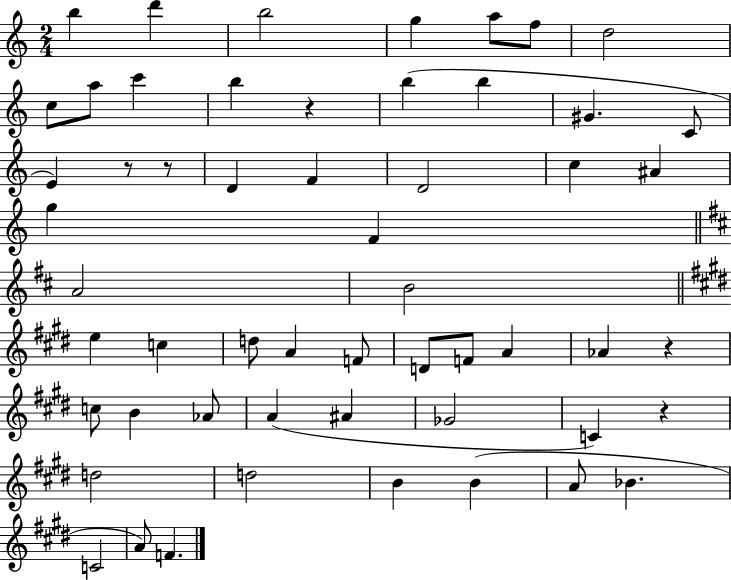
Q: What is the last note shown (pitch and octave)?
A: F4